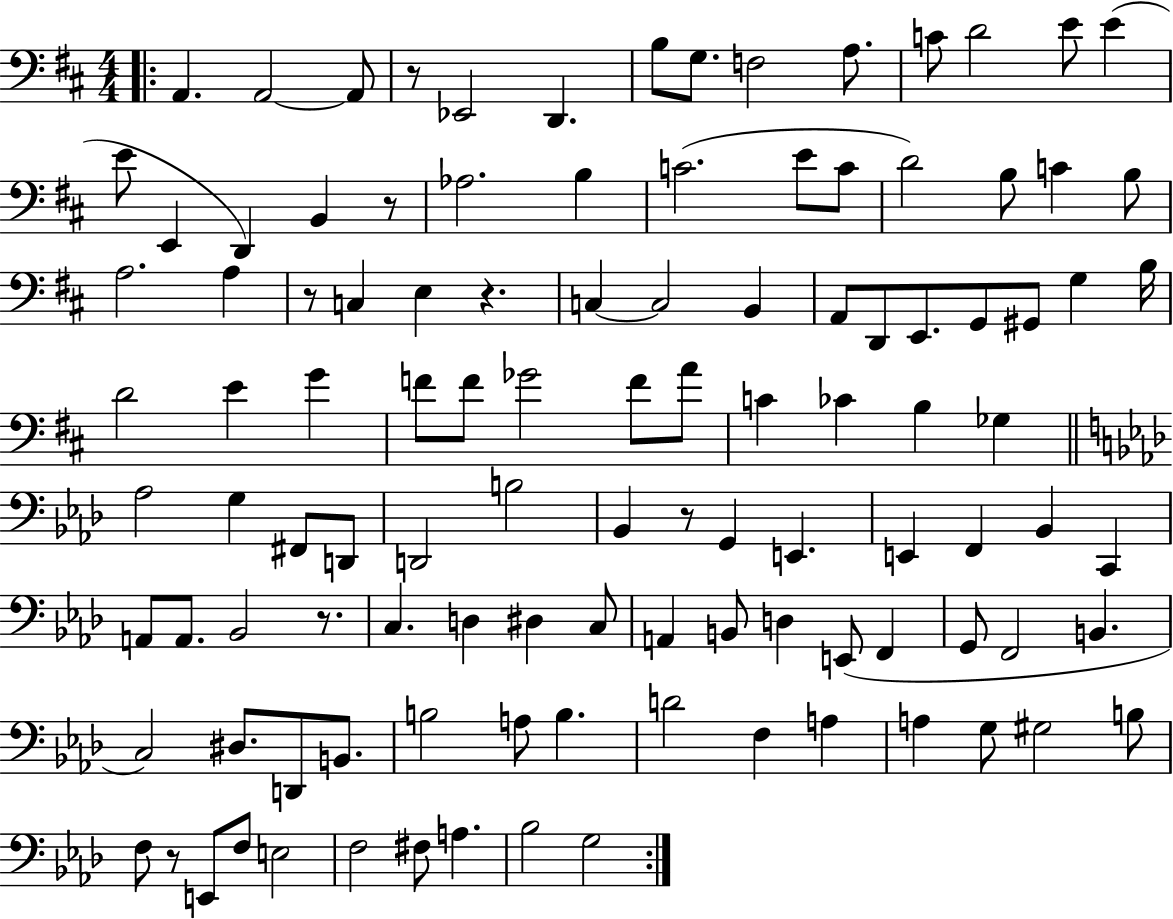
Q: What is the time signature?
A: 4/4